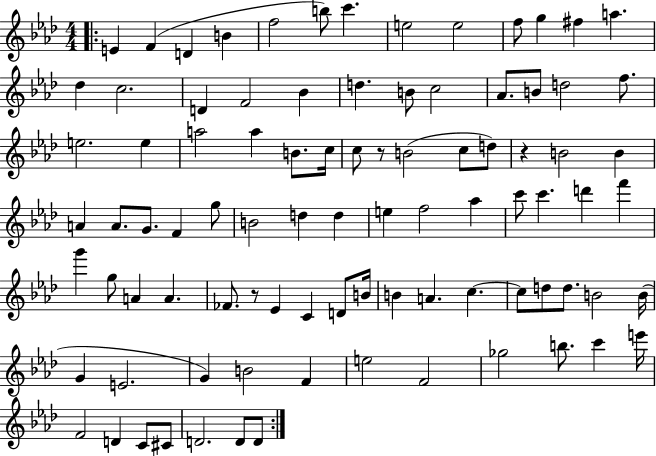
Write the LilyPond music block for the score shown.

{
  \clef treble
  \numericTimeSignature
  \time 4/4
  \key aes \major
  \repeat volta 2 { \bar ".|:" e'4 f'4( d'4 b'4 | f''2 b''8) c'''4. | e''2 e''2 | f''8 g''4 fis''4 a''4. | \break des''4 c''2. | d'4 f'2 bes'4 | d''4. b'8 c''2 | aes'8. b'8 d''2 f''8. | \break e''2. e''4 | a''2 a''4 b'8. c''16 | c''8 r8 b'2( c''8 d''8) | r4 b'2 b'4 | \break a'4 a'8. g'8. f'4 g''8 | b'2 d''4 d''4 | e''4 f''2 aes''4 | c'''8 c'''4. d'''4 f'''4 | \break g'''4 g''8 a'4 a'4. | fes'8. r8 ees'4 c'4 d'8 b'16 | b'4 a'4. c''4.~ | c''8 d''8 d''8. b'2 b'16( | \break g'4 e'2. | g'4) b'2 f'4 | e''2 f'2 | ges''2 b''8. c'''4 e'''16 | \break f'2 d'4 c'8 cis'8 | d'2. d'8 d'8 | }
}